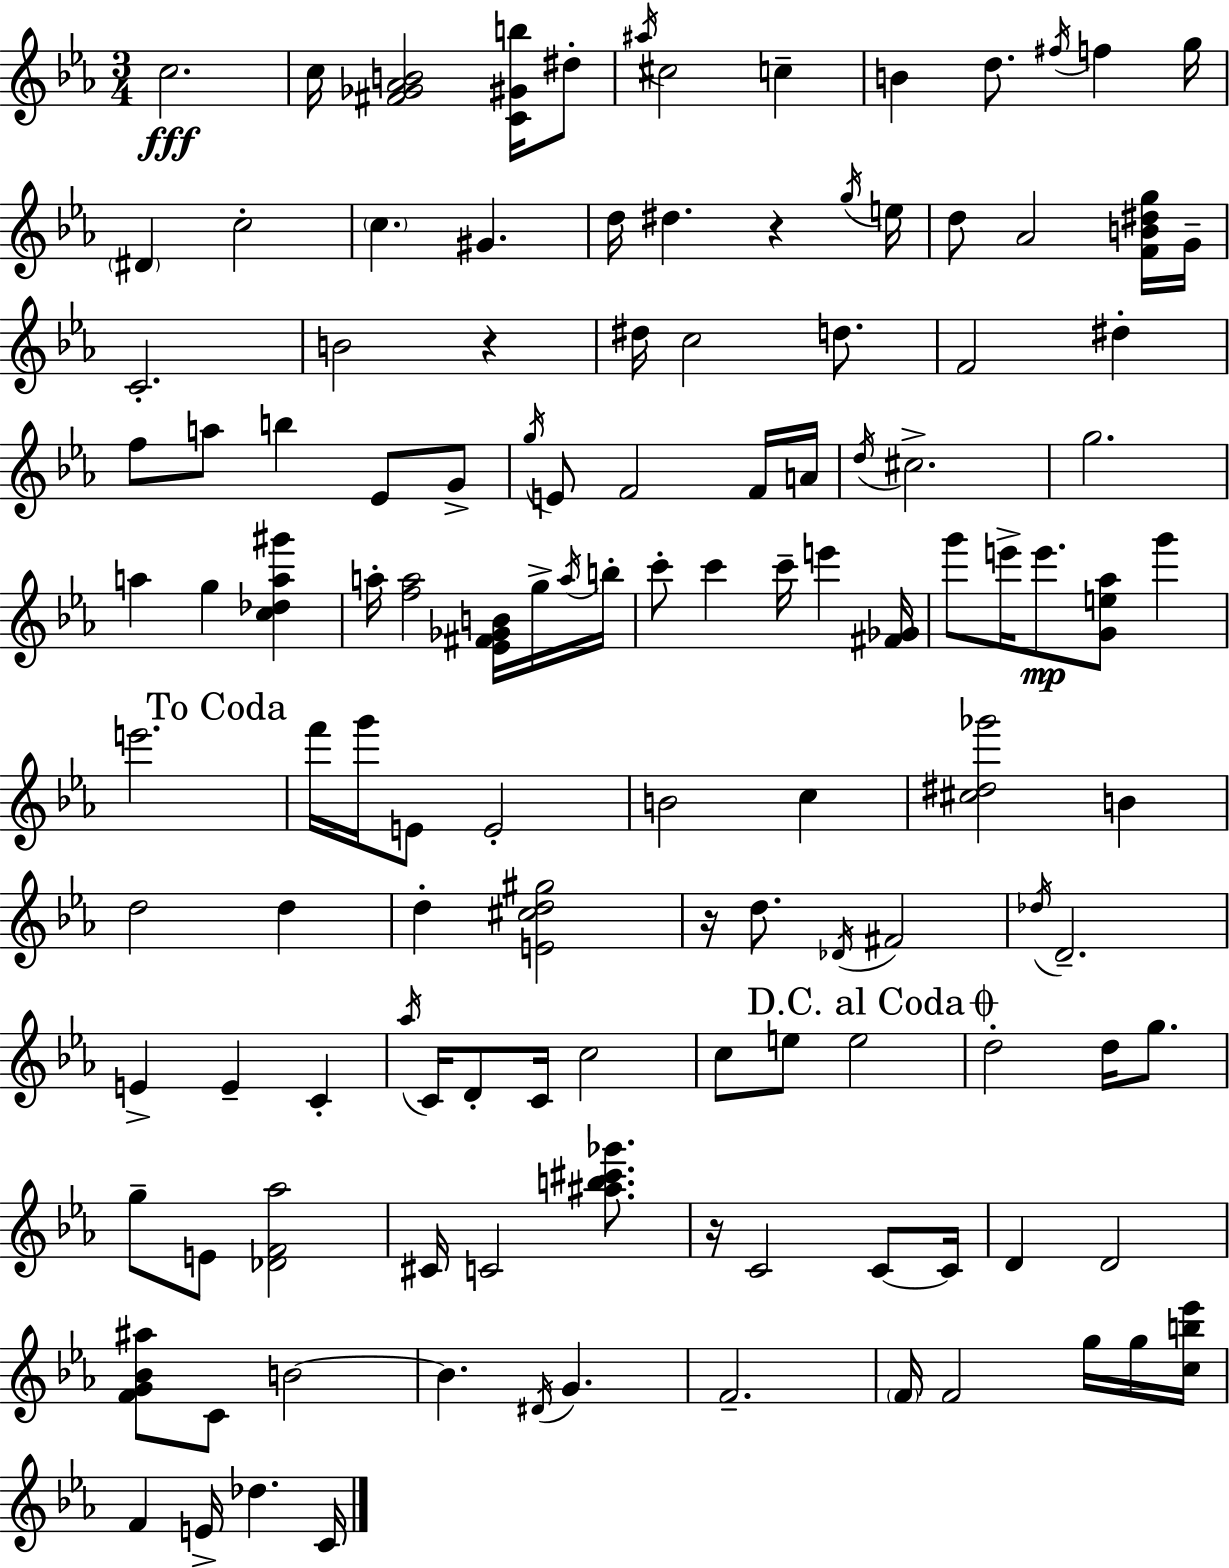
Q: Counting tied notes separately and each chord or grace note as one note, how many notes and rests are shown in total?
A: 127